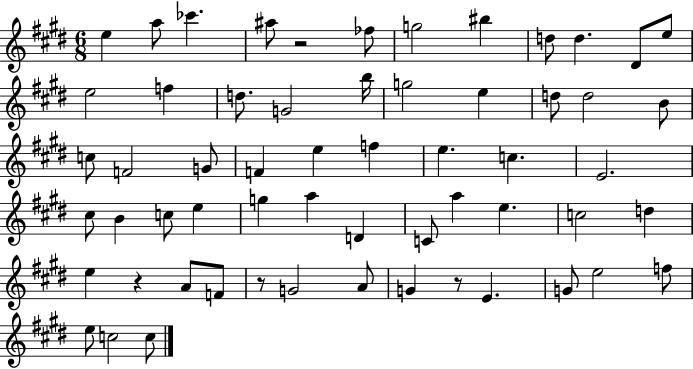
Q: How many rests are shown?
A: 4